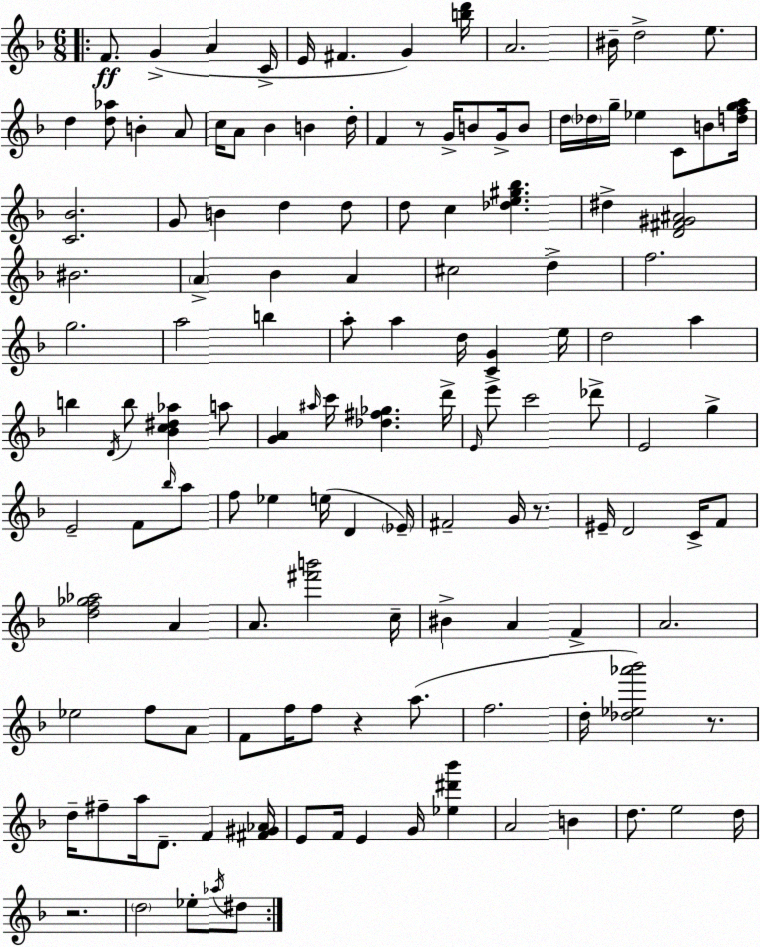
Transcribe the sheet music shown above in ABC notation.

X:1
T:
M:6/8
L:1/8
K:Dm
|: !ff!F3/2 (!accent!G2 A2 !accent!C/2 | E/2 ^F3 G2) [=bd']/2 | A6 | !tenuto!^B/2 !accent!d4 e3/2 |
d2 [d_a] .=B2 =A | c/2 A B2 =B2 .d/2 | F2 z !accent!G/2 =B !accent!G/2 =B | d/2 _d/2 !tenuto!g/2 _e2 C =B [=dfga]/2 |
[CB]6 | G =B2 d2 d | d c2 [_de^gb]3 | !accent!^d2 [=D^F^G^A]4 |
^B6 | !accent!A2 B2 A2 | ^c4 !accent!d2 | f6 |
g6 | a4 =b2 | .a a2 d/2 [CG]2 e/2 | d4 a2 |
=b2 {/D/2} =b [_Bc^d_a]2 =a | [GA]2 {^a/2} c'/2 [_d^f_g]3 !accent!=d'/2 | {E/2} !accent!e' c'4 !accent!_d' | E4 !accent!g2 |
!tenuto!E4 F {b/2} a | f _e2 (=e/2 D2 !tenuto!_E/2) | !tenuto!^F4 G/2 z3/2 | !tenuto!^E/2 D4 !accent!C/2 F |
[df_g_a]4 =A2 | A3/2 [^f'=b']4 !tenuto!c/2 | !accent!^B2 A2 !accent!F2 | A6 |
_e4 f A | F f/2 f z2 (a3/2 | f6 | .d/2 [_d_e_a'b']4) z3/2 |
!tenuto!d/2 !tenuto!^f a/2 !tenuto!D3/2 =F2 [^F^G_A]/2 | E F/2 E2 G/2 [_e^d'b']2 | A4 =B2 | d3/2 e4 d/2 |
z6 | d4 ._e {/_a/2} ^d :|